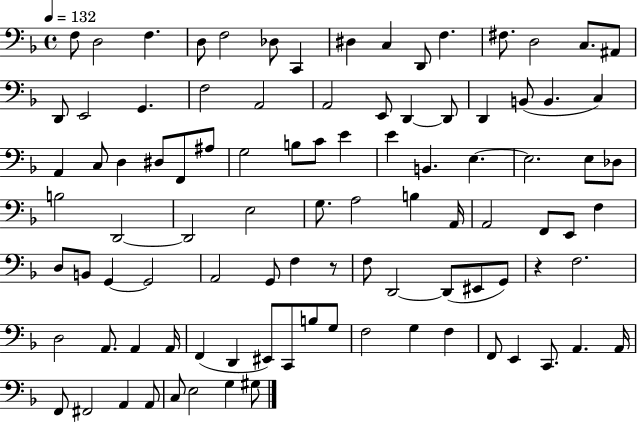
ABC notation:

X:1
T:
M:C
L:1/8
Q:1/4=132
K:F clef=bass
F, D,4 F,3 | D, F,4 _D, C,,2 | ^D,2 C,2 =D,, F,3 | ^F,3/2 D,4 C,3/2 ^A,, |
D,, E,,4 G,,3 | F,4 A,,4 | A,,4 E,, D,,2- D,, | D,,2 (=B,, =B,,3 C,2) |
A,,2 C, D,2 ^D, F,, ^A, | G,4 =B, C E2 | E2 =B,,3 E,3- | E,6 E, _D, |
=B,4 D,,4- | D,,4 E,4 | G,3/2 A,4 =B,2 A,,/2 | A,,4 F,, E,, F,2 |
D, =B,, G,,2- G,,4 | A,,4 G,, F,2 z | F, D,,4- (D,, ^E,, G,,) | z2 F,6 |
D,4 A,,3/2 A,,2 A,,/2 | (F,,2 D,,2 ^E,,) C,, =B, G, | F,4 G,2 F,2 | F,, E,,2 C,,3/2 A,,3 A,,/2 |
F,, ^F,,4 A,,2 A,, | C, E,4 G,2 ^G, |]